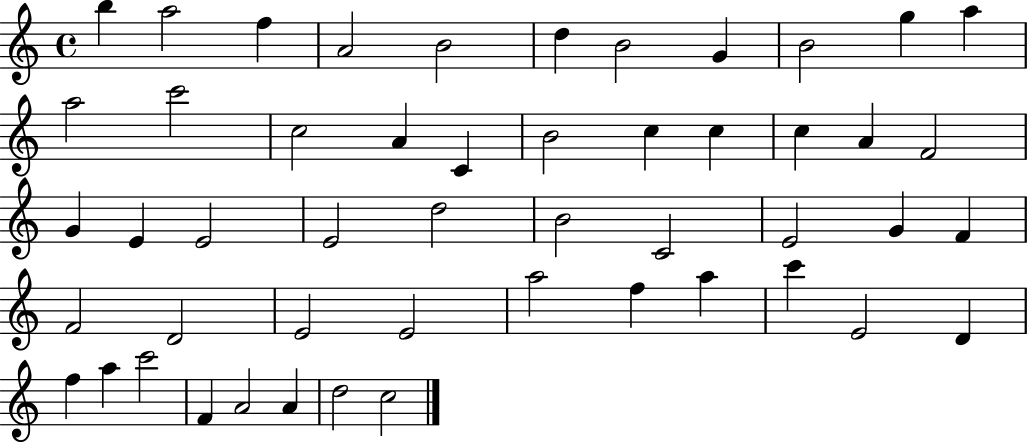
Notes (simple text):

B5/q A5/h F5/q A4/h B4/h D5/q B4/h G4/q B4/h G5/q A5/q A5/h C6/h C5/h A4/q C4/q B4/h C5/q C5/q C5/q A4/q F4/h G4/q E4/q E4/h E4/h D5/h B4/h C4/h E4/h G4/q F4/q F4/h D4/h E4/h E4/h A5/h F5/q A5/q C6/q E4/h D4/q F5/q A5/q C6/h F4/q A4/h A4/q D5/h C5/h